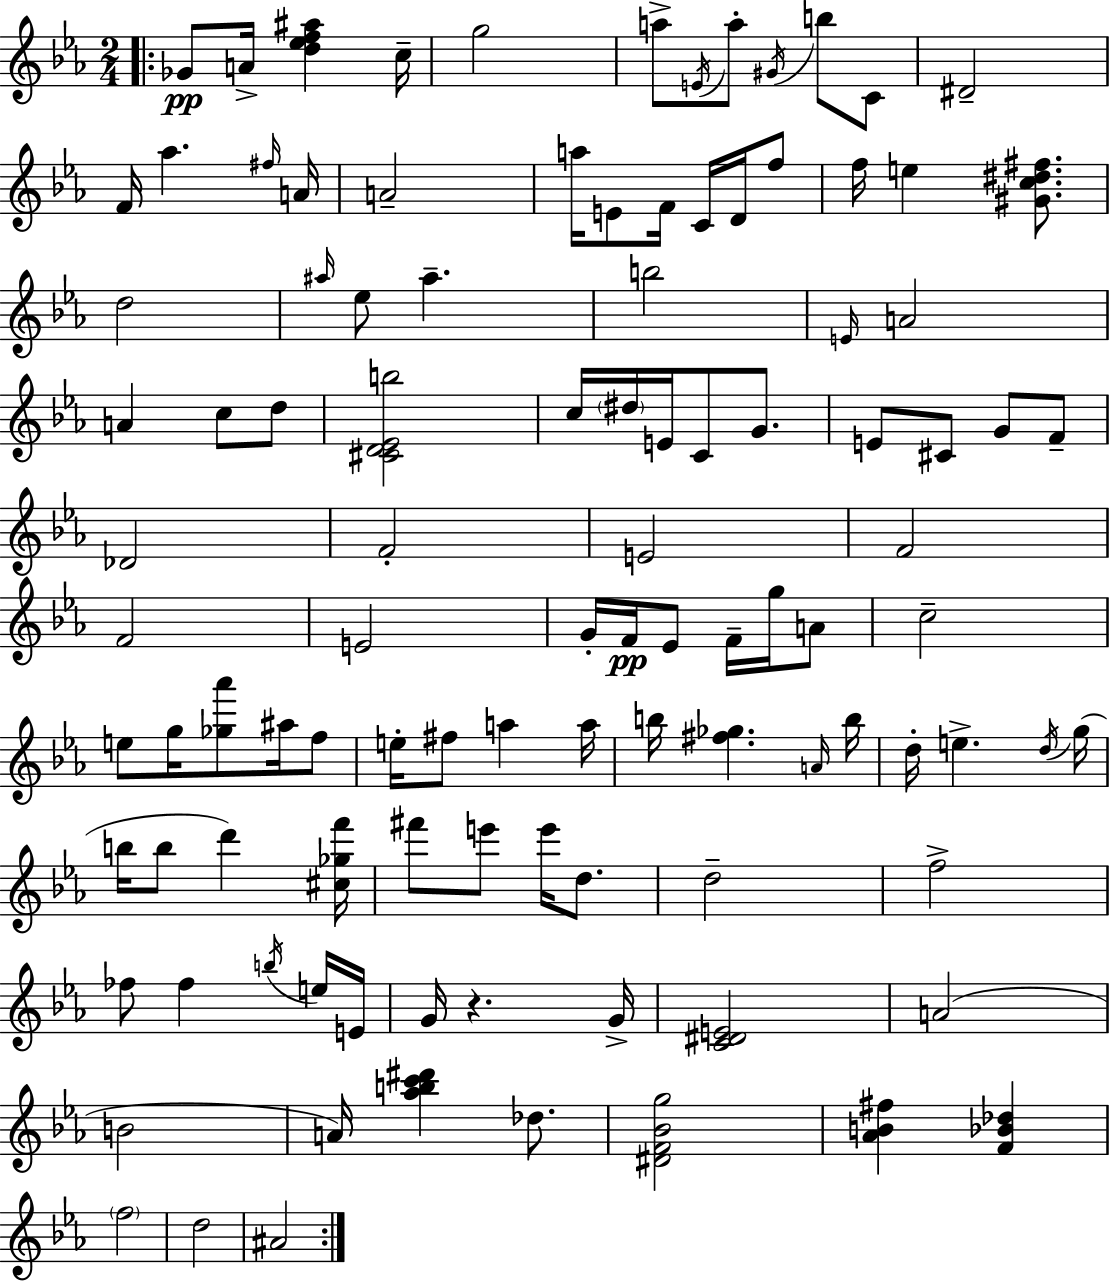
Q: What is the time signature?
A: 2/4